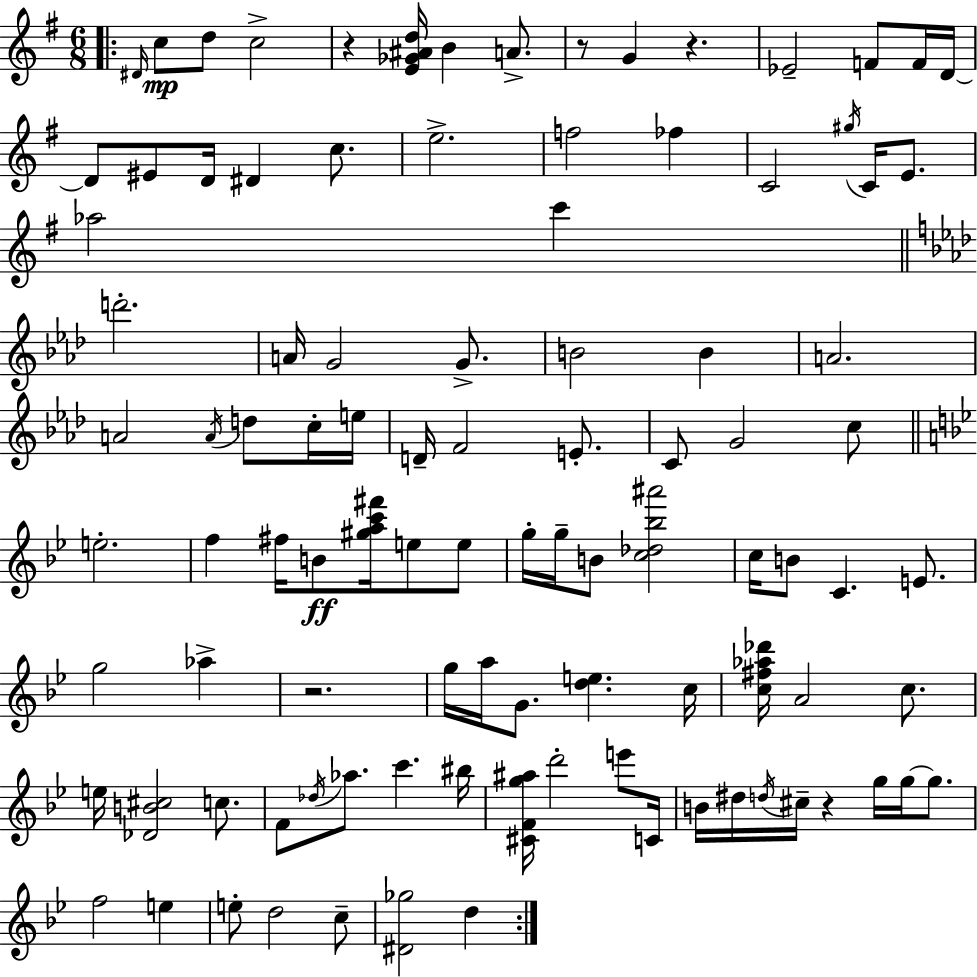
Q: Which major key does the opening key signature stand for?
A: G major